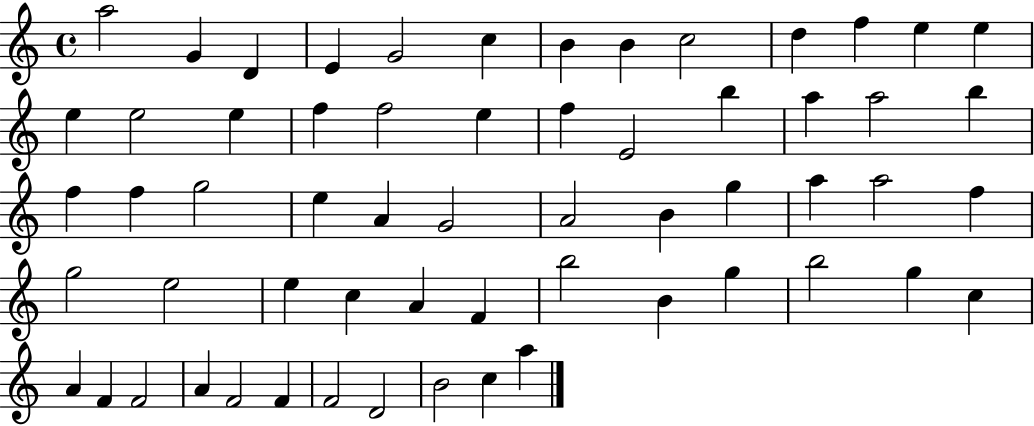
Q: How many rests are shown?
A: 0